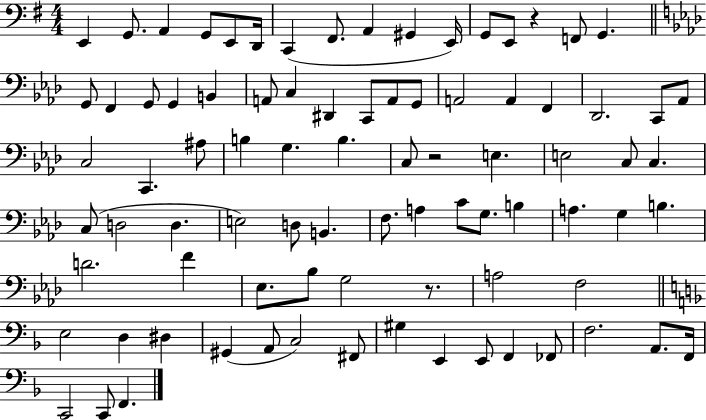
{
  \clef bass
  \numericTimeSignature
  \time 4/4
  \key g \major
  e,4 g,8. a,4 g,8 e,8 d,16 | c,4( fis,8. a,4 gis,4 e,16) | g,8 e,8 r4 f,8 g,4. | \bar "||" \break \key aes \major g,8 f,4 g,8 g,4 b,4 | a,8 c4 dis,4 c,8 a,8 g,8 | a,2 a,4 f,4 | des,2. c,8 aes,8 | \break c2 c,4. ais8 | b4 g4. b4. | c8 r2 e4. | e2 c8 c4. | \break c8( d2 d4. | e2) d8 b,4. | f8. a4 c'8 g8. b4 | a4. g4 b4. | \break d'2. f'4 | ees8. bes8 g2 r8. | a2 f2 | \bar "||" \break \key f \major e2 d4 dis4 | gis,4( a,8 c2) fis,8 | gis4 e,4 e,8 f,4 fes,8 | f2. a,8. f,16 | \break c,2 c,8 f,4. | \bar "|."
}